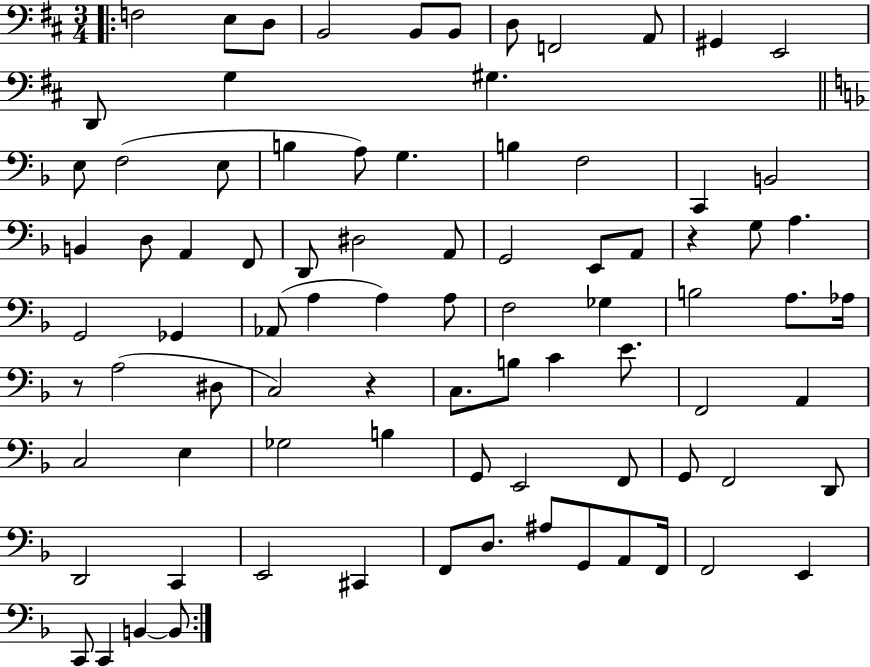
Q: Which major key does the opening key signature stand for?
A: D major